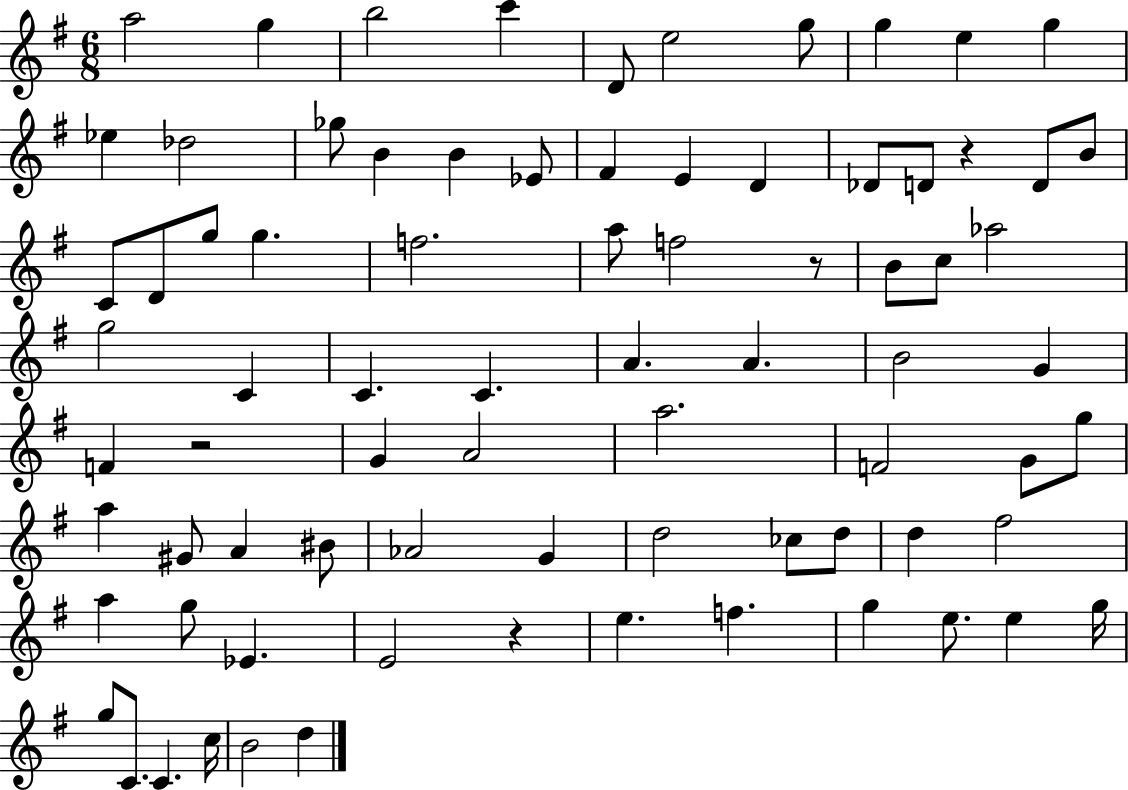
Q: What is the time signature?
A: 6/8